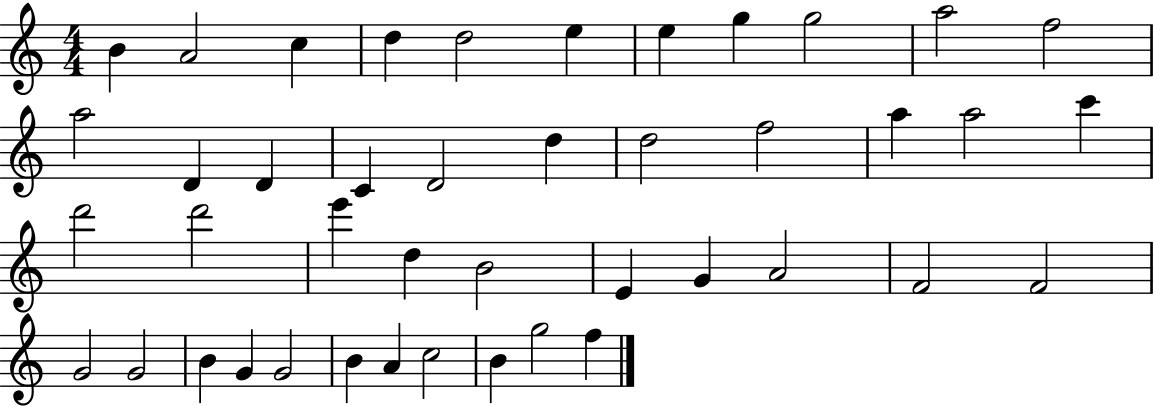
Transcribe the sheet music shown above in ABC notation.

X:1
T:
M:4/4
L:1/8
K:C
B2 A4 c2 | d2 d4 e2 | e2 g2 g4 | a4 f4 |
a4 D2 D2 | C2 D4 d2 | d4 f4 | a2 a4 c'2 |
d'4 d'4 | e'2 d2 B4 | E2 G2 A4 | F4 F4 |
G4 G4 | B2 G2 G4 | B2 A2 c4 | B2 g4 f2 |]